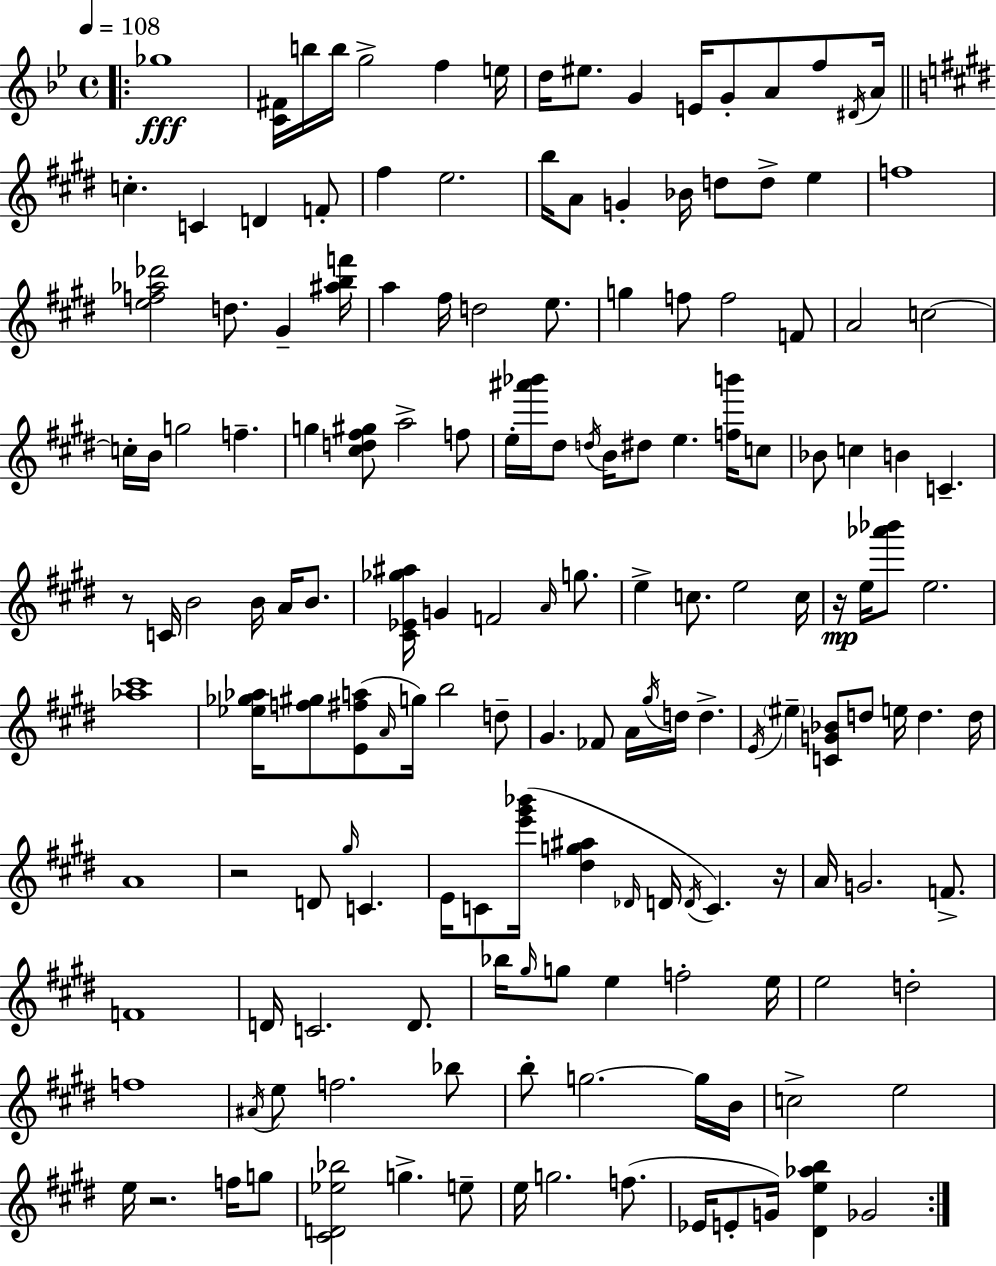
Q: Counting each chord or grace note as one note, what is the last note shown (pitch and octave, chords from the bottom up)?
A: Gb4